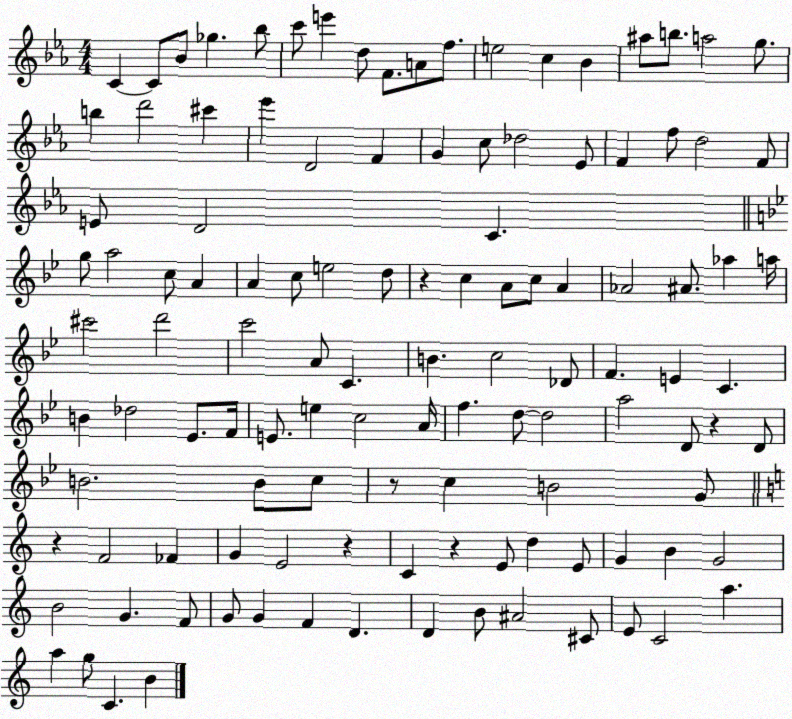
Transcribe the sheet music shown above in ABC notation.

X:1
T:
M:4/4
L:1/8
K:Eb
C2- C B _g3 b | c' =e'2 d F3/2 =A f3/2 | =e4 c2 B2 | ^a =b3/2 =a4 g3/2 |
=b2 d'4 ^c'2 | e'2 D4 F2 | G2 c _d4 E | F2 f d4 F |
=E D4 C3 ||
K:Bb
g a4 c A2 | A2 c =e4 d | z2 c2 A c A2 | _A4 ^A3/2 _a2 =a/2 |
^c'4 d'4 | c'4 A C3 | =B3 c4 _D | F3 =E2 C3 |
=B2 _d4 E3/2 F/2 | =E3/2 =e2 c4 A/2 | f3 d- d4 | a4 D z2 D |
=B6 =B c | z c2 =B4 G ||
K:Am
z2 F4 _F2 | G2 E4 z2 | C2 z2 E d2 E | G2 B2 G4 |
B4 G3 F | G G2 F2 D3 | D2 B ^A4 ^C | E C4 a3 |
a2 g C3 B2 |]